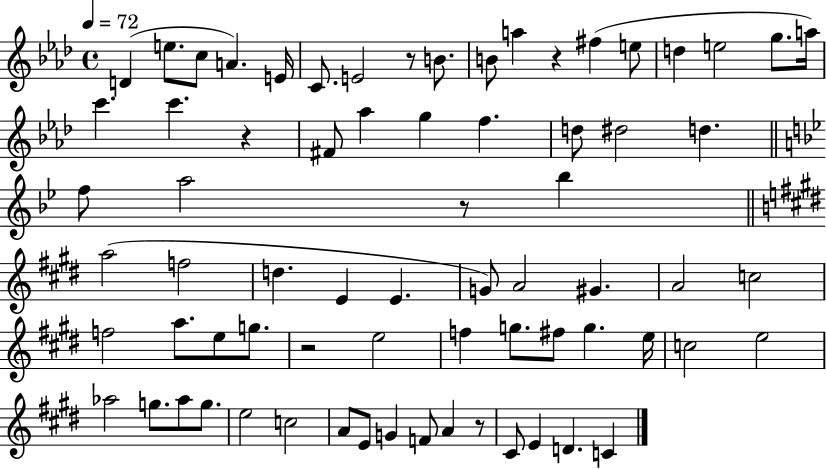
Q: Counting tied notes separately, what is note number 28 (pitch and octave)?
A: Bb5